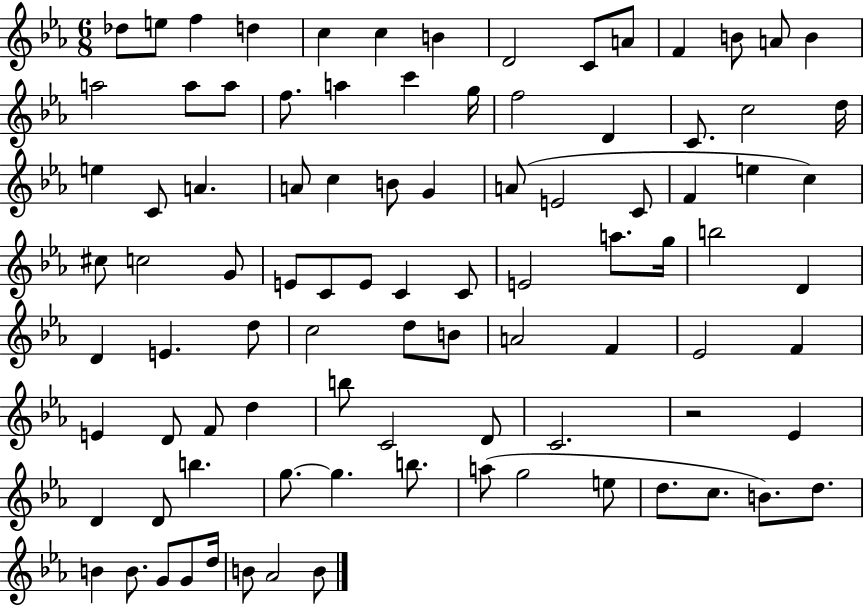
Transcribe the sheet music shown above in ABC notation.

X:1
T:
M:6/8
L:1/8
K:Eb
_d =e f2 =d2 | c2 c2 =B2 | D4 C =A | F2 =B =A =B2 |
=a4 =a =a | f3/2 =a2 c'2 g/2 | f4 D2 | C3/2 c4 d/2 |
=e2 C =A3 | =A c2 =B G2 | (=A =E4 C | F2 =e2 c2) |
^c =c4 G | =E C =E C2 C | =E4 =a3/2 g/2 | =b4 D2 |
D2 =E3 d | c4 d =B | =A4 F2 | E4 F2 |
=E2 D F d2 | =b C4 D | C6 | z4 E2 |
D2 D =b3 | g3/2- g3 =b3/2 | (=a g4 =e | d3/2 c3/2 =B3/2) d3/2 |
=B2 =B3/2 G G d/2 | =B A4 =B |]